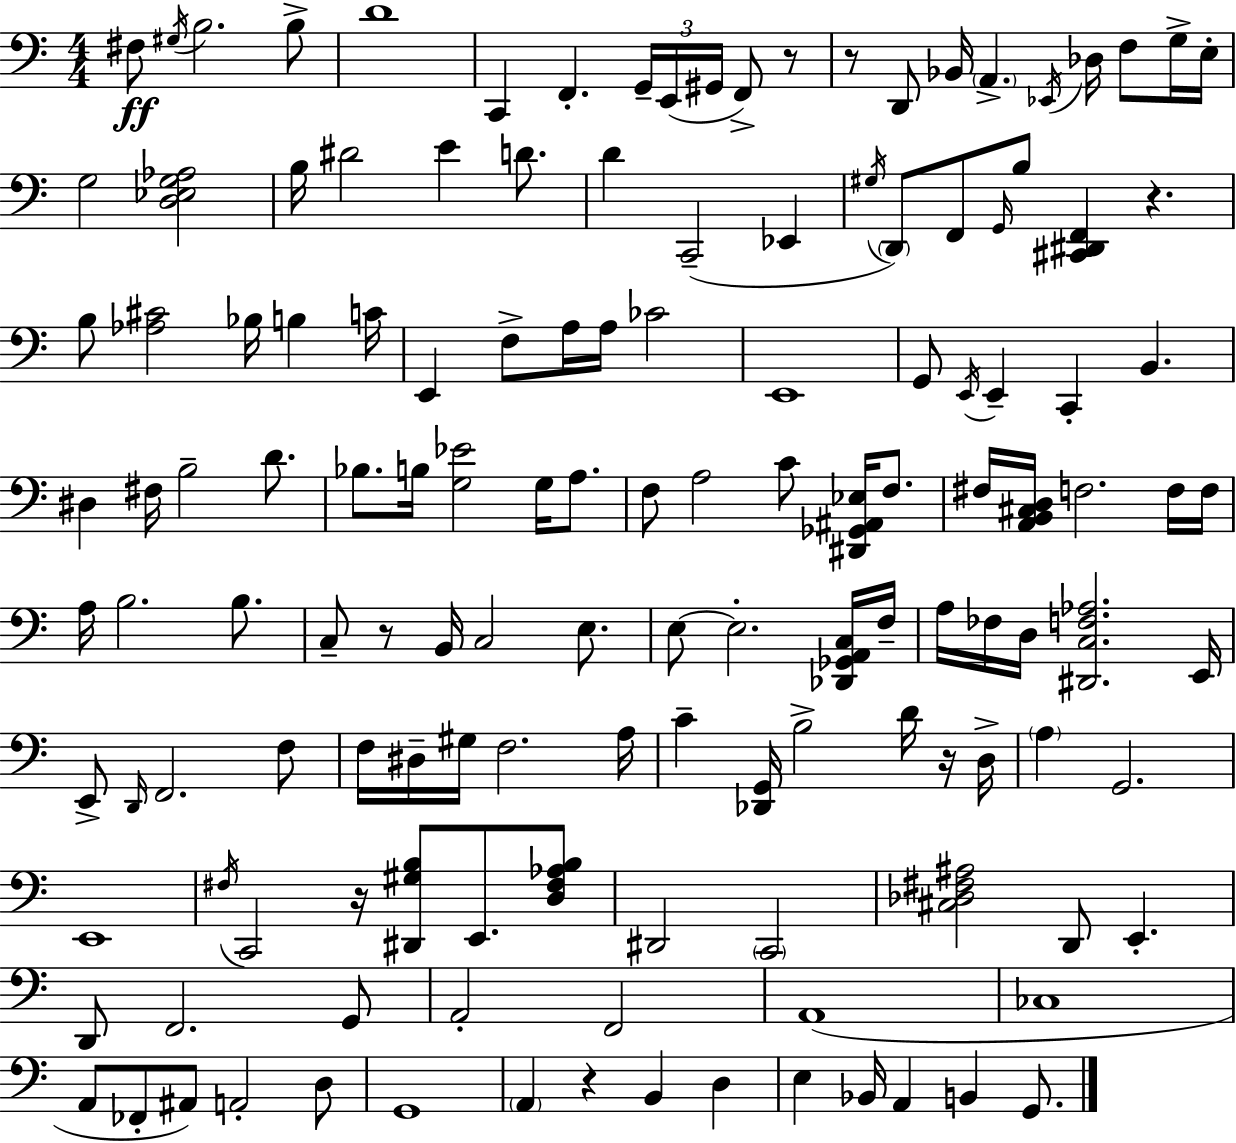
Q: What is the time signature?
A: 4/4